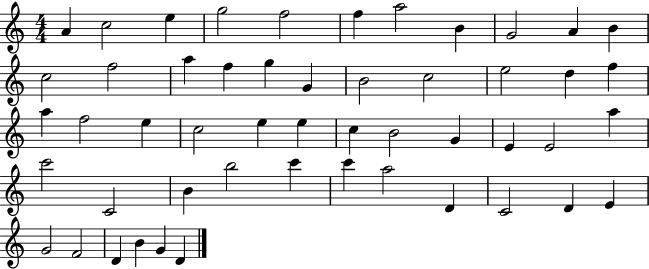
A4/q C5/h E5/q G5/h F5/h F5/q A5/h B4/q G4/h A4/q B4/q C5/h F5/h A5/q F5/q G5/q G4/q B4/h C5/h E5/h D5/q F5/q A5/q F5/h E5/q C5/h E5/q E5/q C5/q B4/h G4/q E4/q E4/h A5/q C6/h C4/h B4/q B5/h C6/q C6/q A5/h D4/q C4/h D4/q E4/q G4/h F4/h D4/q B4/q G4/q D4/q